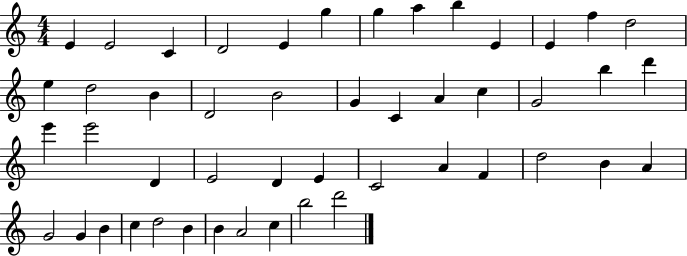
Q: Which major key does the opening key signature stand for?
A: C major